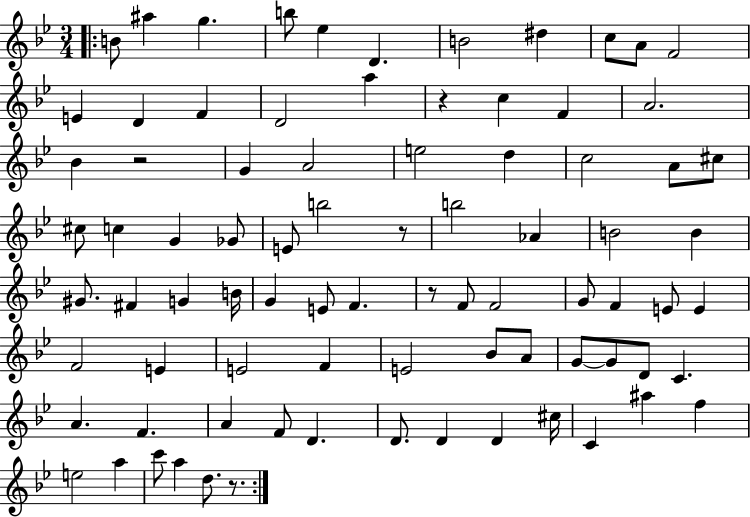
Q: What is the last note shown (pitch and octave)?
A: D5